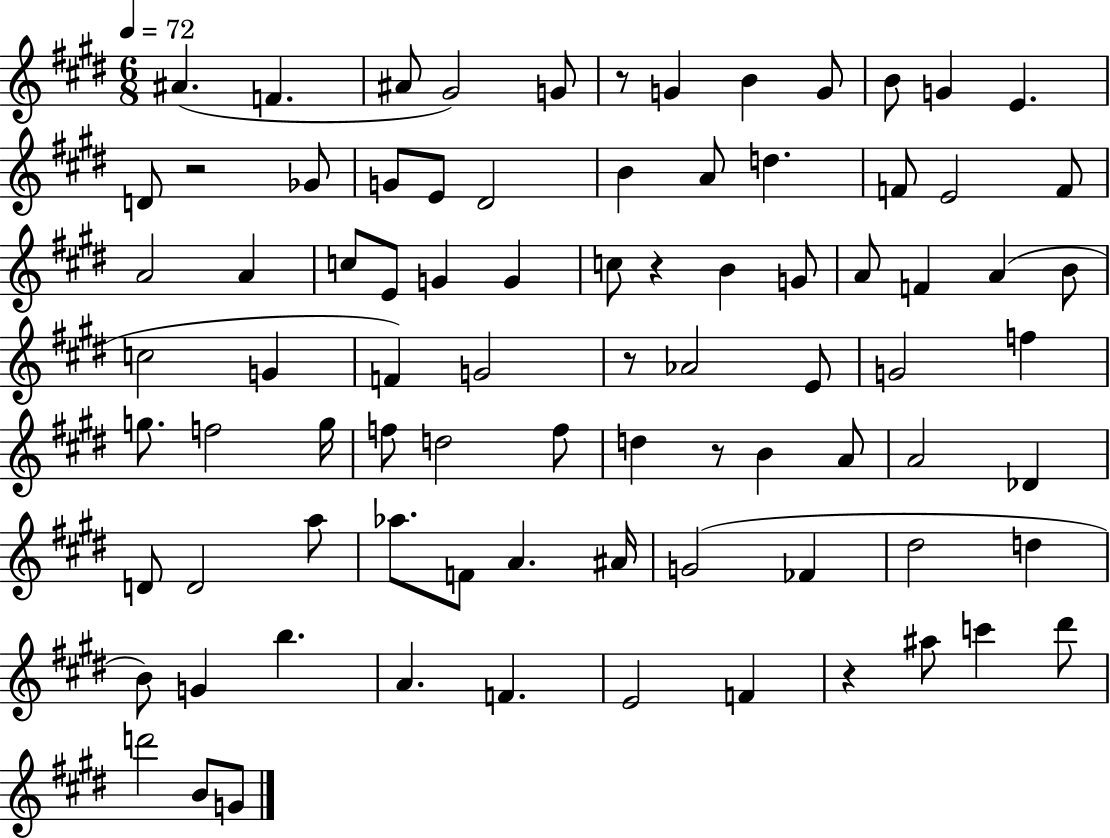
A#4/q. F4/q. A#4/e G#4/h G4/e R/e G4/q B4/q G4/e B4/e G4/q E4/q. D4/e R/h Gb4/e G4/e E4/e D#4/h B4/q A4/e D5/q. F4/e E4/h F4/e A4/h A4/q C5/e E4/e G4/q G4/q C5/e R/q B4/q G4/e A4/e F4/q A4/q B4/e C5/h G4/q F4/q G4/h R/e Ab4/h E4/e G4/h F5/q G5/e. F5/h G5/s F5/e D5/h F5/e D5/q R/e B4/q A4/e A4/h Db4/q D4/e D4/h A5/e Ab5/e. F4/e A4/q. A#4/s G4/h Fb4/q D#5/h D5/q B4/e G4/q B5/q. A4/q. F4/q. E4/h F4/q R/q A#5/e C6/q D#6/e D6/h B4/e G4/e